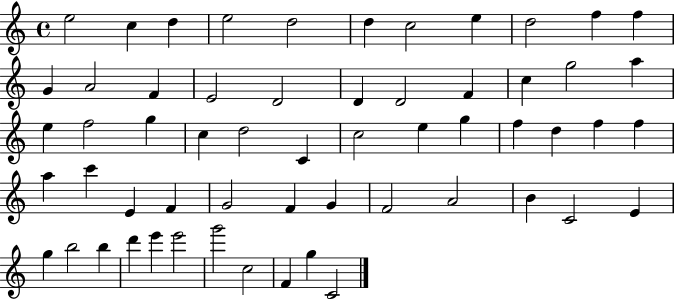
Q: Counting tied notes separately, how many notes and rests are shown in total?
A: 58